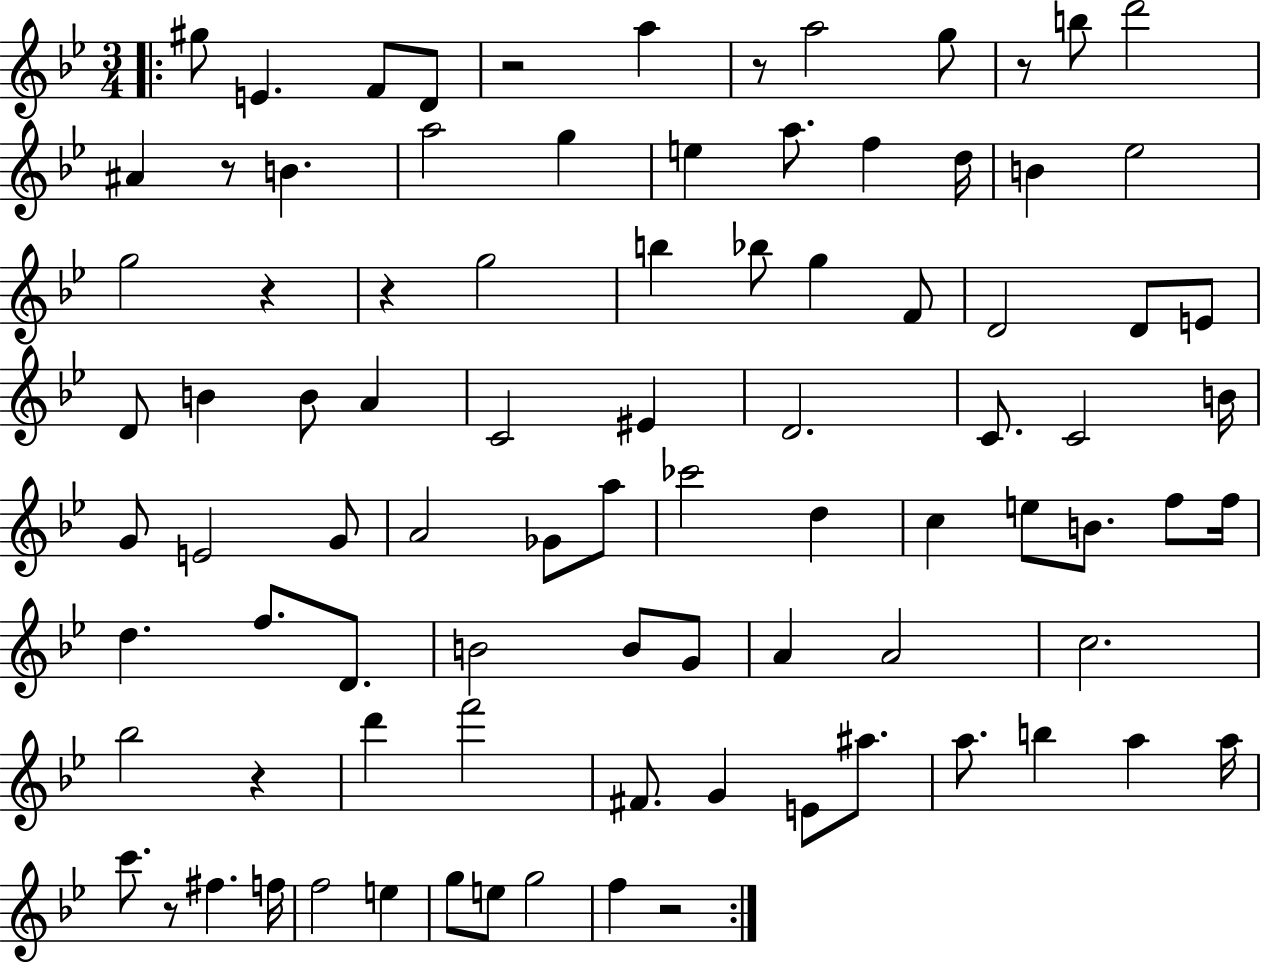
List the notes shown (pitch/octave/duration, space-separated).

G#5/e E4/q. F4/e D4/e R/h A5/q R/e A5/h G5/e R/e B5/e D6/h A#4/q R/e B4/q. A5/h G5/q E5/q A5/e. F5/q D5/s B4/q Eb5/h G5/h R/q R/q G5/h B5/q Bb5/e G5/q F4/e D4/h D4/e E4/e D4/e B4/q B4/e A4/q C4/h E#4/q D4/h. C4/e. C4/h B4/s G4/e E4/h G4/e A4/h Gb4/e A5/e Cb6/h D5/q C5/q E5/e B4/e. F5/e F5/s D5/q. F5/e. D4/e. B4/h B4/e G4/e A4/q A4/h C5/h. Bb5/h R/q D6/q F6/h F#4/e. G4/q E4/e A#5/e. A5/e. B5/q A5/q A5/s C6/e. R/e F#5/q. F5/s F5/h E5/q G5/e E5/e G5/h F5/q R/h